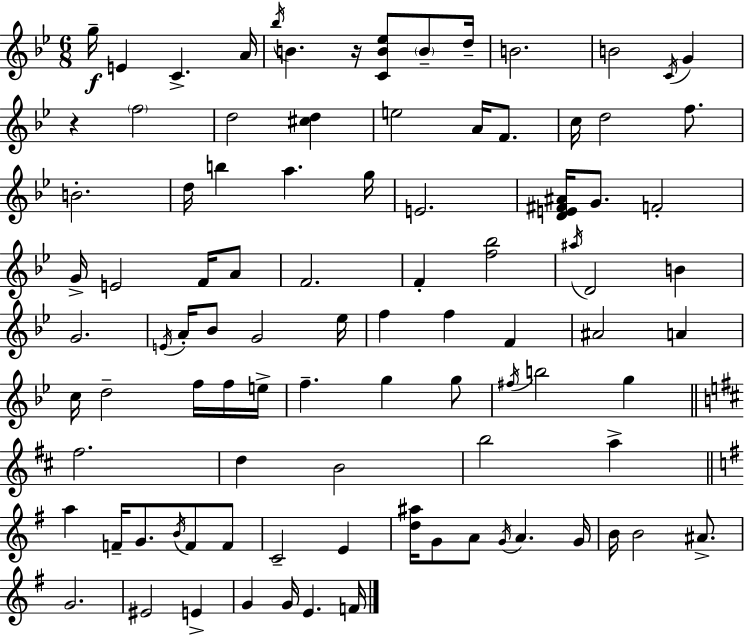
G5/s E4/q C4/q. A4/s {Bb5/s} B4/q. R/s [C4,B4,Eb5]/e B4/e D5/s B4/h. B4/h {C4/s} G4/q R/q F5/h D5/h [C#5,D5]/q E5/h A4/s F4/e. C5/s D5/h F5/e. B4/h. D5/s B5/q A5/q. G5/s E4/h. [D4,E4,F#4,A#4]/s G4/e. F4/h G4/s E4/h F4/s A4/e F4/h. F4/q [F5,Bb5]/h {A#5/s} D4/h B4/q G4/h. {E4/s} A4/s Bb4/e G4/h Eb5/s F5/q F5/q F4/q A#4/h A4/q C5/s D5/h F5/s F5/s E5/s F5/q. G5/q G5/e {F#5/s} B5/h G5/q F#5/h. D5/q B4/h B5/h A5/q A5/q F4/s G4/e. {B4/s} F4/e F4/e C4/h E4/q [D5,A#5]/s G4/e A4/e {G4/s} A4/q. G4/s B4/s B4/h A#4/e. G4/h. E#4/h E4/q G4/q G4/s E4/q. F4/s